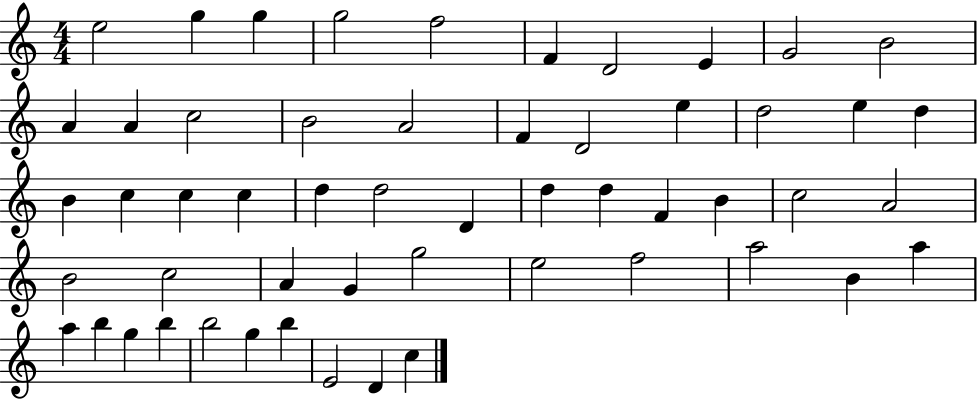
E5/h G5/q G5/q G5/h F5/h F4/q D4/h E4/q G4/h B4/h A4/q A4/q C5/h B4/h A4/h F4/q D4/h E5/q D5/h E5/q D5/q B4/q C5/q C5/q C5/q D5/q D5/h D4/q D5/q D5/q F4/q B4/q C5/h A4/h B4/h C5/h A4/q G4/q G5/h E5/h F5/h A5/h B4/q A5/q A5/q B5/q G5/q B5/q B5/h G5/q B5/q E4/h D4/q C5/q